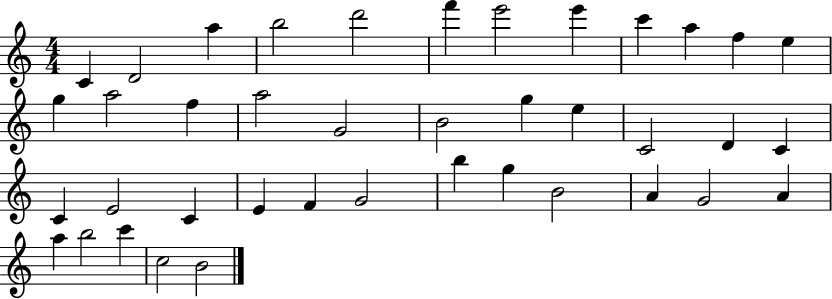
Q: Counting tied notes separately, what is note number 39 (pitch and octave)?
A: C5